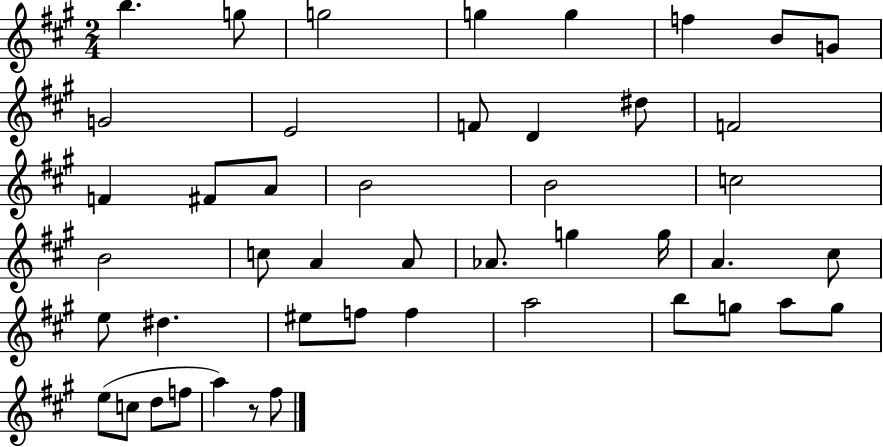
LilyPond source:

{
  \clef treble
  \numericTimeSignature
  \time 2/4
  \key a \major
  b''4. g''8 | g''2 | g''4 g''4 | f''4 b'8 g'8 | \break g'2 | e'2 | f'8 d'4 dis''8 | f'2 | \break f'4 fis'8 a'8 | b'2 | b'2 | c''2 | \break b'2 | c''8 a'4 a'8 | aes'8. g''4 g''16 | a'4. cis''8 | \break e''8 dis''4. | eis''8 f''8 f''4 | a''2 | b''8 g''8 a''8 g''8 | \break e''8( c''8 d''8 f''8 | a''4) r8 fis''8 | \bar "|."
}